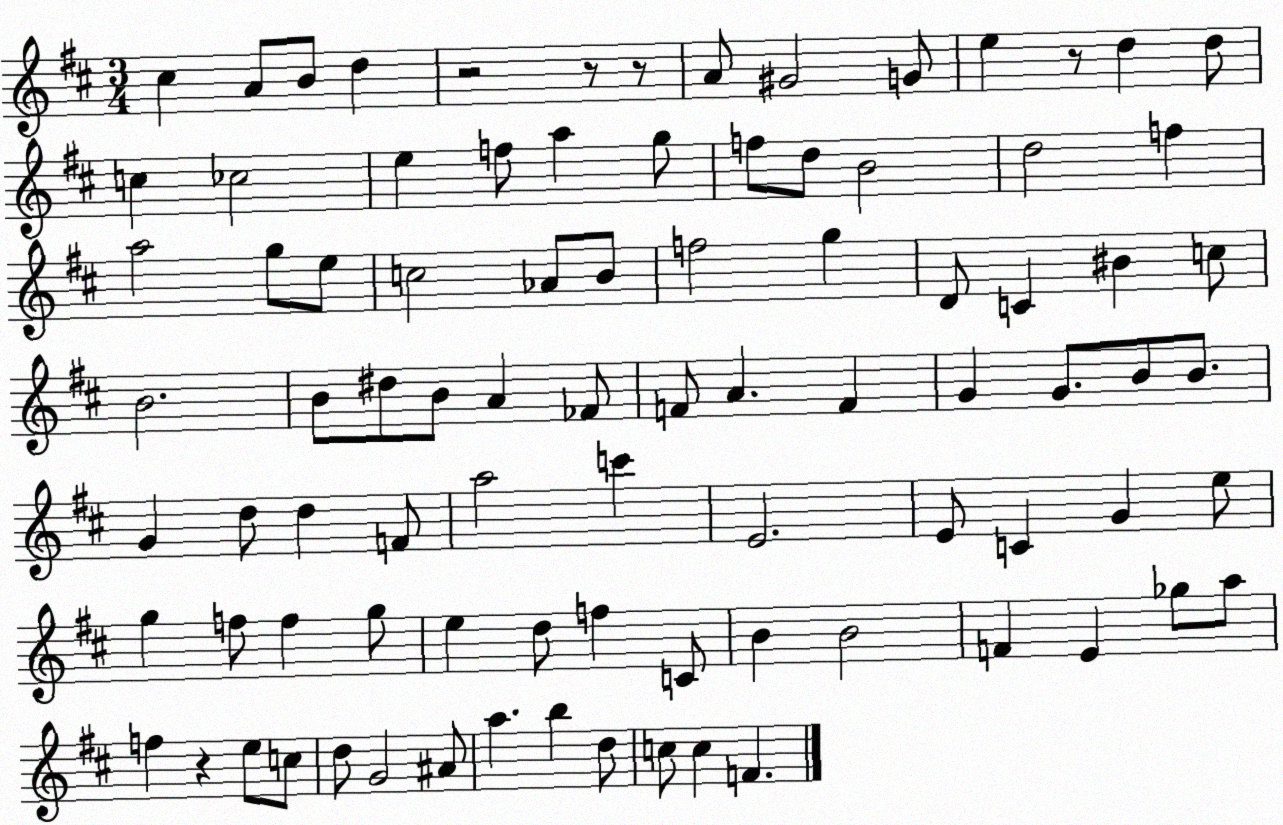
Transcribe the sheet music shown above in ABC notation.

X:1
T:
M:3/4
L:1/8
K:D
c2 A B d2 | z4 z z | A ^G4 =G | e2 z d2 d |
=c2 _c4 | e2 =f a2 g | =f d B4 | d4 =f2 |
a4 g e | =c4 _A B | =f4 g2 | D =C2 ^B2 =c |
B6 | B ^d B A2 _F | =F A3 =F2 | G2 G3/2 B B3/2 |
G2 d d2 =F | a4 =c'2 | E6 | E =C2 G2 e |
g2 =f =f2 g | e2 d =f2 =C | B2 B4 | =F2 E2 _g a |
=f2 z2 e =c | d G4 ^A | a3 b2 d | =c =c2 =F3 |]